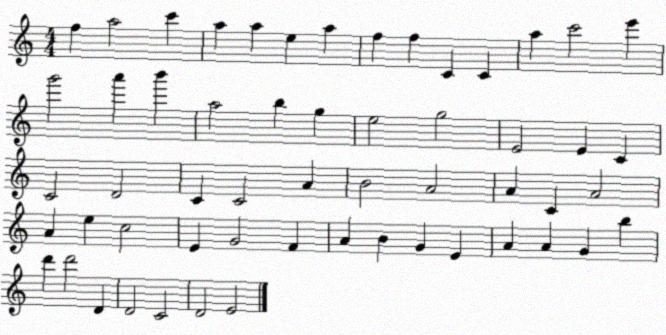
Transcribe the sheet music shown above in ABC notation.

X:1
T:
M:4/4
L:1/8
K:C
f2 a4 c'2 | a2 a2 e2 a2 | f2 f2 C2 C2 | a2 c'4 e'2 |
g'4 a'2 b'2 | a4 b2 g2 | e4 g4 | E4 E2 C2 |
C4 D4 | C2 C4 A2 | B4 A4 | A2 C2 A4 |
A2 e2 c4 | E2 G4 F2 | A2 B2 G2 E2 | A2 A2 G2 b2 |
d'2 d'4 D2 | D4 C4 | D4 E4 |]